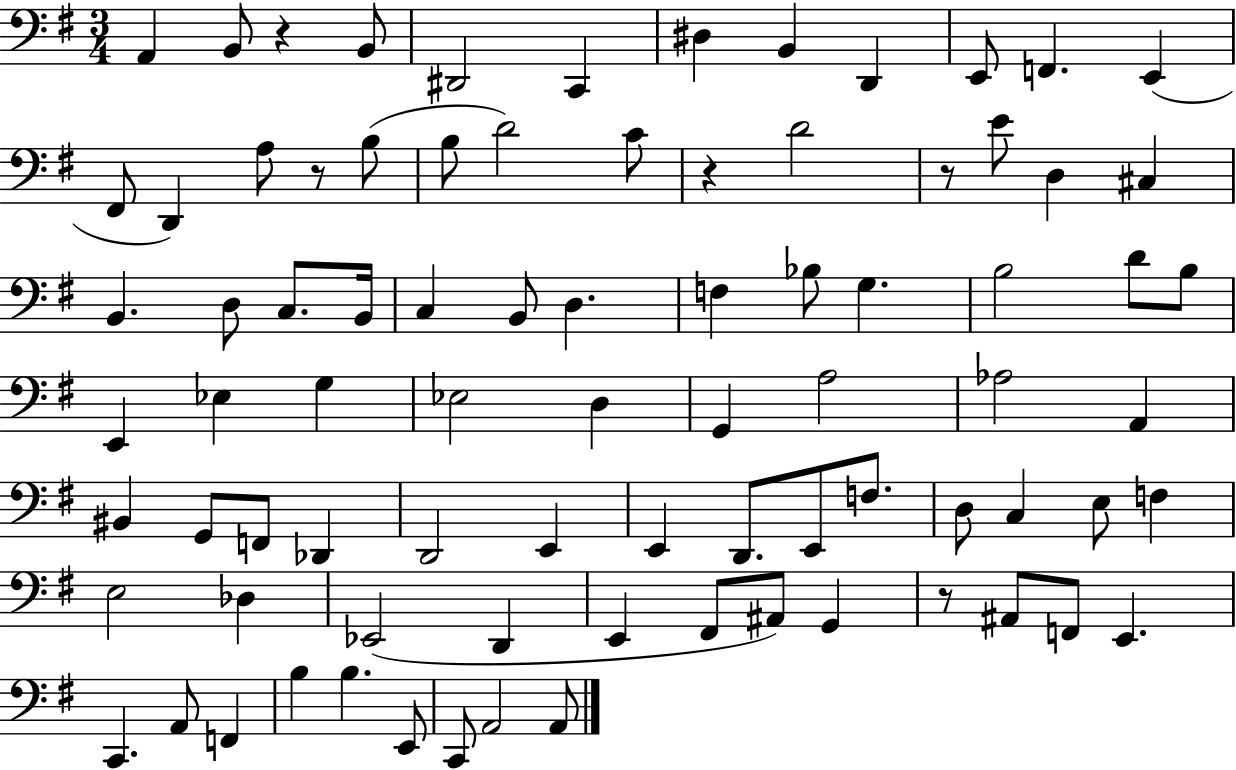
{
  \clef bass
  \numericTimeSignature
  \time 3/4
  \key g \major
  a,4 b,8 r4 b,8 | dis,2 c,4 | dis4 b,4 d,4 | e,8 f,4. e,4( | \break fis,8 d,4) a8 r8 b8( | b8 d'2) c'8 | r4 d'2 | r8 e'8 d4 cis4 | \break b,4. d8 c8. b,16 | c4 b,8 d4. | f4 bes8 g4. | b2 d'8 b8 | \break e,4 ees4 g4 | ees2 d4 | g,4 a2 | aes2 a,4 | \break bis,4 g,8 f,8 des,4 | d,2 e,4 | e,4 d,8. e,8 f8. | d8 c4 e8 f4 | \break e2 des4 | ees,2( d,4 | e,4 fis,8 ais,8) g,4 | r8 ais,8 f,8 e,4. | \break c,4. a,8 f,4 | b4 b4. e,8 | c,8 a,2 a,8 | \bar "|."
}